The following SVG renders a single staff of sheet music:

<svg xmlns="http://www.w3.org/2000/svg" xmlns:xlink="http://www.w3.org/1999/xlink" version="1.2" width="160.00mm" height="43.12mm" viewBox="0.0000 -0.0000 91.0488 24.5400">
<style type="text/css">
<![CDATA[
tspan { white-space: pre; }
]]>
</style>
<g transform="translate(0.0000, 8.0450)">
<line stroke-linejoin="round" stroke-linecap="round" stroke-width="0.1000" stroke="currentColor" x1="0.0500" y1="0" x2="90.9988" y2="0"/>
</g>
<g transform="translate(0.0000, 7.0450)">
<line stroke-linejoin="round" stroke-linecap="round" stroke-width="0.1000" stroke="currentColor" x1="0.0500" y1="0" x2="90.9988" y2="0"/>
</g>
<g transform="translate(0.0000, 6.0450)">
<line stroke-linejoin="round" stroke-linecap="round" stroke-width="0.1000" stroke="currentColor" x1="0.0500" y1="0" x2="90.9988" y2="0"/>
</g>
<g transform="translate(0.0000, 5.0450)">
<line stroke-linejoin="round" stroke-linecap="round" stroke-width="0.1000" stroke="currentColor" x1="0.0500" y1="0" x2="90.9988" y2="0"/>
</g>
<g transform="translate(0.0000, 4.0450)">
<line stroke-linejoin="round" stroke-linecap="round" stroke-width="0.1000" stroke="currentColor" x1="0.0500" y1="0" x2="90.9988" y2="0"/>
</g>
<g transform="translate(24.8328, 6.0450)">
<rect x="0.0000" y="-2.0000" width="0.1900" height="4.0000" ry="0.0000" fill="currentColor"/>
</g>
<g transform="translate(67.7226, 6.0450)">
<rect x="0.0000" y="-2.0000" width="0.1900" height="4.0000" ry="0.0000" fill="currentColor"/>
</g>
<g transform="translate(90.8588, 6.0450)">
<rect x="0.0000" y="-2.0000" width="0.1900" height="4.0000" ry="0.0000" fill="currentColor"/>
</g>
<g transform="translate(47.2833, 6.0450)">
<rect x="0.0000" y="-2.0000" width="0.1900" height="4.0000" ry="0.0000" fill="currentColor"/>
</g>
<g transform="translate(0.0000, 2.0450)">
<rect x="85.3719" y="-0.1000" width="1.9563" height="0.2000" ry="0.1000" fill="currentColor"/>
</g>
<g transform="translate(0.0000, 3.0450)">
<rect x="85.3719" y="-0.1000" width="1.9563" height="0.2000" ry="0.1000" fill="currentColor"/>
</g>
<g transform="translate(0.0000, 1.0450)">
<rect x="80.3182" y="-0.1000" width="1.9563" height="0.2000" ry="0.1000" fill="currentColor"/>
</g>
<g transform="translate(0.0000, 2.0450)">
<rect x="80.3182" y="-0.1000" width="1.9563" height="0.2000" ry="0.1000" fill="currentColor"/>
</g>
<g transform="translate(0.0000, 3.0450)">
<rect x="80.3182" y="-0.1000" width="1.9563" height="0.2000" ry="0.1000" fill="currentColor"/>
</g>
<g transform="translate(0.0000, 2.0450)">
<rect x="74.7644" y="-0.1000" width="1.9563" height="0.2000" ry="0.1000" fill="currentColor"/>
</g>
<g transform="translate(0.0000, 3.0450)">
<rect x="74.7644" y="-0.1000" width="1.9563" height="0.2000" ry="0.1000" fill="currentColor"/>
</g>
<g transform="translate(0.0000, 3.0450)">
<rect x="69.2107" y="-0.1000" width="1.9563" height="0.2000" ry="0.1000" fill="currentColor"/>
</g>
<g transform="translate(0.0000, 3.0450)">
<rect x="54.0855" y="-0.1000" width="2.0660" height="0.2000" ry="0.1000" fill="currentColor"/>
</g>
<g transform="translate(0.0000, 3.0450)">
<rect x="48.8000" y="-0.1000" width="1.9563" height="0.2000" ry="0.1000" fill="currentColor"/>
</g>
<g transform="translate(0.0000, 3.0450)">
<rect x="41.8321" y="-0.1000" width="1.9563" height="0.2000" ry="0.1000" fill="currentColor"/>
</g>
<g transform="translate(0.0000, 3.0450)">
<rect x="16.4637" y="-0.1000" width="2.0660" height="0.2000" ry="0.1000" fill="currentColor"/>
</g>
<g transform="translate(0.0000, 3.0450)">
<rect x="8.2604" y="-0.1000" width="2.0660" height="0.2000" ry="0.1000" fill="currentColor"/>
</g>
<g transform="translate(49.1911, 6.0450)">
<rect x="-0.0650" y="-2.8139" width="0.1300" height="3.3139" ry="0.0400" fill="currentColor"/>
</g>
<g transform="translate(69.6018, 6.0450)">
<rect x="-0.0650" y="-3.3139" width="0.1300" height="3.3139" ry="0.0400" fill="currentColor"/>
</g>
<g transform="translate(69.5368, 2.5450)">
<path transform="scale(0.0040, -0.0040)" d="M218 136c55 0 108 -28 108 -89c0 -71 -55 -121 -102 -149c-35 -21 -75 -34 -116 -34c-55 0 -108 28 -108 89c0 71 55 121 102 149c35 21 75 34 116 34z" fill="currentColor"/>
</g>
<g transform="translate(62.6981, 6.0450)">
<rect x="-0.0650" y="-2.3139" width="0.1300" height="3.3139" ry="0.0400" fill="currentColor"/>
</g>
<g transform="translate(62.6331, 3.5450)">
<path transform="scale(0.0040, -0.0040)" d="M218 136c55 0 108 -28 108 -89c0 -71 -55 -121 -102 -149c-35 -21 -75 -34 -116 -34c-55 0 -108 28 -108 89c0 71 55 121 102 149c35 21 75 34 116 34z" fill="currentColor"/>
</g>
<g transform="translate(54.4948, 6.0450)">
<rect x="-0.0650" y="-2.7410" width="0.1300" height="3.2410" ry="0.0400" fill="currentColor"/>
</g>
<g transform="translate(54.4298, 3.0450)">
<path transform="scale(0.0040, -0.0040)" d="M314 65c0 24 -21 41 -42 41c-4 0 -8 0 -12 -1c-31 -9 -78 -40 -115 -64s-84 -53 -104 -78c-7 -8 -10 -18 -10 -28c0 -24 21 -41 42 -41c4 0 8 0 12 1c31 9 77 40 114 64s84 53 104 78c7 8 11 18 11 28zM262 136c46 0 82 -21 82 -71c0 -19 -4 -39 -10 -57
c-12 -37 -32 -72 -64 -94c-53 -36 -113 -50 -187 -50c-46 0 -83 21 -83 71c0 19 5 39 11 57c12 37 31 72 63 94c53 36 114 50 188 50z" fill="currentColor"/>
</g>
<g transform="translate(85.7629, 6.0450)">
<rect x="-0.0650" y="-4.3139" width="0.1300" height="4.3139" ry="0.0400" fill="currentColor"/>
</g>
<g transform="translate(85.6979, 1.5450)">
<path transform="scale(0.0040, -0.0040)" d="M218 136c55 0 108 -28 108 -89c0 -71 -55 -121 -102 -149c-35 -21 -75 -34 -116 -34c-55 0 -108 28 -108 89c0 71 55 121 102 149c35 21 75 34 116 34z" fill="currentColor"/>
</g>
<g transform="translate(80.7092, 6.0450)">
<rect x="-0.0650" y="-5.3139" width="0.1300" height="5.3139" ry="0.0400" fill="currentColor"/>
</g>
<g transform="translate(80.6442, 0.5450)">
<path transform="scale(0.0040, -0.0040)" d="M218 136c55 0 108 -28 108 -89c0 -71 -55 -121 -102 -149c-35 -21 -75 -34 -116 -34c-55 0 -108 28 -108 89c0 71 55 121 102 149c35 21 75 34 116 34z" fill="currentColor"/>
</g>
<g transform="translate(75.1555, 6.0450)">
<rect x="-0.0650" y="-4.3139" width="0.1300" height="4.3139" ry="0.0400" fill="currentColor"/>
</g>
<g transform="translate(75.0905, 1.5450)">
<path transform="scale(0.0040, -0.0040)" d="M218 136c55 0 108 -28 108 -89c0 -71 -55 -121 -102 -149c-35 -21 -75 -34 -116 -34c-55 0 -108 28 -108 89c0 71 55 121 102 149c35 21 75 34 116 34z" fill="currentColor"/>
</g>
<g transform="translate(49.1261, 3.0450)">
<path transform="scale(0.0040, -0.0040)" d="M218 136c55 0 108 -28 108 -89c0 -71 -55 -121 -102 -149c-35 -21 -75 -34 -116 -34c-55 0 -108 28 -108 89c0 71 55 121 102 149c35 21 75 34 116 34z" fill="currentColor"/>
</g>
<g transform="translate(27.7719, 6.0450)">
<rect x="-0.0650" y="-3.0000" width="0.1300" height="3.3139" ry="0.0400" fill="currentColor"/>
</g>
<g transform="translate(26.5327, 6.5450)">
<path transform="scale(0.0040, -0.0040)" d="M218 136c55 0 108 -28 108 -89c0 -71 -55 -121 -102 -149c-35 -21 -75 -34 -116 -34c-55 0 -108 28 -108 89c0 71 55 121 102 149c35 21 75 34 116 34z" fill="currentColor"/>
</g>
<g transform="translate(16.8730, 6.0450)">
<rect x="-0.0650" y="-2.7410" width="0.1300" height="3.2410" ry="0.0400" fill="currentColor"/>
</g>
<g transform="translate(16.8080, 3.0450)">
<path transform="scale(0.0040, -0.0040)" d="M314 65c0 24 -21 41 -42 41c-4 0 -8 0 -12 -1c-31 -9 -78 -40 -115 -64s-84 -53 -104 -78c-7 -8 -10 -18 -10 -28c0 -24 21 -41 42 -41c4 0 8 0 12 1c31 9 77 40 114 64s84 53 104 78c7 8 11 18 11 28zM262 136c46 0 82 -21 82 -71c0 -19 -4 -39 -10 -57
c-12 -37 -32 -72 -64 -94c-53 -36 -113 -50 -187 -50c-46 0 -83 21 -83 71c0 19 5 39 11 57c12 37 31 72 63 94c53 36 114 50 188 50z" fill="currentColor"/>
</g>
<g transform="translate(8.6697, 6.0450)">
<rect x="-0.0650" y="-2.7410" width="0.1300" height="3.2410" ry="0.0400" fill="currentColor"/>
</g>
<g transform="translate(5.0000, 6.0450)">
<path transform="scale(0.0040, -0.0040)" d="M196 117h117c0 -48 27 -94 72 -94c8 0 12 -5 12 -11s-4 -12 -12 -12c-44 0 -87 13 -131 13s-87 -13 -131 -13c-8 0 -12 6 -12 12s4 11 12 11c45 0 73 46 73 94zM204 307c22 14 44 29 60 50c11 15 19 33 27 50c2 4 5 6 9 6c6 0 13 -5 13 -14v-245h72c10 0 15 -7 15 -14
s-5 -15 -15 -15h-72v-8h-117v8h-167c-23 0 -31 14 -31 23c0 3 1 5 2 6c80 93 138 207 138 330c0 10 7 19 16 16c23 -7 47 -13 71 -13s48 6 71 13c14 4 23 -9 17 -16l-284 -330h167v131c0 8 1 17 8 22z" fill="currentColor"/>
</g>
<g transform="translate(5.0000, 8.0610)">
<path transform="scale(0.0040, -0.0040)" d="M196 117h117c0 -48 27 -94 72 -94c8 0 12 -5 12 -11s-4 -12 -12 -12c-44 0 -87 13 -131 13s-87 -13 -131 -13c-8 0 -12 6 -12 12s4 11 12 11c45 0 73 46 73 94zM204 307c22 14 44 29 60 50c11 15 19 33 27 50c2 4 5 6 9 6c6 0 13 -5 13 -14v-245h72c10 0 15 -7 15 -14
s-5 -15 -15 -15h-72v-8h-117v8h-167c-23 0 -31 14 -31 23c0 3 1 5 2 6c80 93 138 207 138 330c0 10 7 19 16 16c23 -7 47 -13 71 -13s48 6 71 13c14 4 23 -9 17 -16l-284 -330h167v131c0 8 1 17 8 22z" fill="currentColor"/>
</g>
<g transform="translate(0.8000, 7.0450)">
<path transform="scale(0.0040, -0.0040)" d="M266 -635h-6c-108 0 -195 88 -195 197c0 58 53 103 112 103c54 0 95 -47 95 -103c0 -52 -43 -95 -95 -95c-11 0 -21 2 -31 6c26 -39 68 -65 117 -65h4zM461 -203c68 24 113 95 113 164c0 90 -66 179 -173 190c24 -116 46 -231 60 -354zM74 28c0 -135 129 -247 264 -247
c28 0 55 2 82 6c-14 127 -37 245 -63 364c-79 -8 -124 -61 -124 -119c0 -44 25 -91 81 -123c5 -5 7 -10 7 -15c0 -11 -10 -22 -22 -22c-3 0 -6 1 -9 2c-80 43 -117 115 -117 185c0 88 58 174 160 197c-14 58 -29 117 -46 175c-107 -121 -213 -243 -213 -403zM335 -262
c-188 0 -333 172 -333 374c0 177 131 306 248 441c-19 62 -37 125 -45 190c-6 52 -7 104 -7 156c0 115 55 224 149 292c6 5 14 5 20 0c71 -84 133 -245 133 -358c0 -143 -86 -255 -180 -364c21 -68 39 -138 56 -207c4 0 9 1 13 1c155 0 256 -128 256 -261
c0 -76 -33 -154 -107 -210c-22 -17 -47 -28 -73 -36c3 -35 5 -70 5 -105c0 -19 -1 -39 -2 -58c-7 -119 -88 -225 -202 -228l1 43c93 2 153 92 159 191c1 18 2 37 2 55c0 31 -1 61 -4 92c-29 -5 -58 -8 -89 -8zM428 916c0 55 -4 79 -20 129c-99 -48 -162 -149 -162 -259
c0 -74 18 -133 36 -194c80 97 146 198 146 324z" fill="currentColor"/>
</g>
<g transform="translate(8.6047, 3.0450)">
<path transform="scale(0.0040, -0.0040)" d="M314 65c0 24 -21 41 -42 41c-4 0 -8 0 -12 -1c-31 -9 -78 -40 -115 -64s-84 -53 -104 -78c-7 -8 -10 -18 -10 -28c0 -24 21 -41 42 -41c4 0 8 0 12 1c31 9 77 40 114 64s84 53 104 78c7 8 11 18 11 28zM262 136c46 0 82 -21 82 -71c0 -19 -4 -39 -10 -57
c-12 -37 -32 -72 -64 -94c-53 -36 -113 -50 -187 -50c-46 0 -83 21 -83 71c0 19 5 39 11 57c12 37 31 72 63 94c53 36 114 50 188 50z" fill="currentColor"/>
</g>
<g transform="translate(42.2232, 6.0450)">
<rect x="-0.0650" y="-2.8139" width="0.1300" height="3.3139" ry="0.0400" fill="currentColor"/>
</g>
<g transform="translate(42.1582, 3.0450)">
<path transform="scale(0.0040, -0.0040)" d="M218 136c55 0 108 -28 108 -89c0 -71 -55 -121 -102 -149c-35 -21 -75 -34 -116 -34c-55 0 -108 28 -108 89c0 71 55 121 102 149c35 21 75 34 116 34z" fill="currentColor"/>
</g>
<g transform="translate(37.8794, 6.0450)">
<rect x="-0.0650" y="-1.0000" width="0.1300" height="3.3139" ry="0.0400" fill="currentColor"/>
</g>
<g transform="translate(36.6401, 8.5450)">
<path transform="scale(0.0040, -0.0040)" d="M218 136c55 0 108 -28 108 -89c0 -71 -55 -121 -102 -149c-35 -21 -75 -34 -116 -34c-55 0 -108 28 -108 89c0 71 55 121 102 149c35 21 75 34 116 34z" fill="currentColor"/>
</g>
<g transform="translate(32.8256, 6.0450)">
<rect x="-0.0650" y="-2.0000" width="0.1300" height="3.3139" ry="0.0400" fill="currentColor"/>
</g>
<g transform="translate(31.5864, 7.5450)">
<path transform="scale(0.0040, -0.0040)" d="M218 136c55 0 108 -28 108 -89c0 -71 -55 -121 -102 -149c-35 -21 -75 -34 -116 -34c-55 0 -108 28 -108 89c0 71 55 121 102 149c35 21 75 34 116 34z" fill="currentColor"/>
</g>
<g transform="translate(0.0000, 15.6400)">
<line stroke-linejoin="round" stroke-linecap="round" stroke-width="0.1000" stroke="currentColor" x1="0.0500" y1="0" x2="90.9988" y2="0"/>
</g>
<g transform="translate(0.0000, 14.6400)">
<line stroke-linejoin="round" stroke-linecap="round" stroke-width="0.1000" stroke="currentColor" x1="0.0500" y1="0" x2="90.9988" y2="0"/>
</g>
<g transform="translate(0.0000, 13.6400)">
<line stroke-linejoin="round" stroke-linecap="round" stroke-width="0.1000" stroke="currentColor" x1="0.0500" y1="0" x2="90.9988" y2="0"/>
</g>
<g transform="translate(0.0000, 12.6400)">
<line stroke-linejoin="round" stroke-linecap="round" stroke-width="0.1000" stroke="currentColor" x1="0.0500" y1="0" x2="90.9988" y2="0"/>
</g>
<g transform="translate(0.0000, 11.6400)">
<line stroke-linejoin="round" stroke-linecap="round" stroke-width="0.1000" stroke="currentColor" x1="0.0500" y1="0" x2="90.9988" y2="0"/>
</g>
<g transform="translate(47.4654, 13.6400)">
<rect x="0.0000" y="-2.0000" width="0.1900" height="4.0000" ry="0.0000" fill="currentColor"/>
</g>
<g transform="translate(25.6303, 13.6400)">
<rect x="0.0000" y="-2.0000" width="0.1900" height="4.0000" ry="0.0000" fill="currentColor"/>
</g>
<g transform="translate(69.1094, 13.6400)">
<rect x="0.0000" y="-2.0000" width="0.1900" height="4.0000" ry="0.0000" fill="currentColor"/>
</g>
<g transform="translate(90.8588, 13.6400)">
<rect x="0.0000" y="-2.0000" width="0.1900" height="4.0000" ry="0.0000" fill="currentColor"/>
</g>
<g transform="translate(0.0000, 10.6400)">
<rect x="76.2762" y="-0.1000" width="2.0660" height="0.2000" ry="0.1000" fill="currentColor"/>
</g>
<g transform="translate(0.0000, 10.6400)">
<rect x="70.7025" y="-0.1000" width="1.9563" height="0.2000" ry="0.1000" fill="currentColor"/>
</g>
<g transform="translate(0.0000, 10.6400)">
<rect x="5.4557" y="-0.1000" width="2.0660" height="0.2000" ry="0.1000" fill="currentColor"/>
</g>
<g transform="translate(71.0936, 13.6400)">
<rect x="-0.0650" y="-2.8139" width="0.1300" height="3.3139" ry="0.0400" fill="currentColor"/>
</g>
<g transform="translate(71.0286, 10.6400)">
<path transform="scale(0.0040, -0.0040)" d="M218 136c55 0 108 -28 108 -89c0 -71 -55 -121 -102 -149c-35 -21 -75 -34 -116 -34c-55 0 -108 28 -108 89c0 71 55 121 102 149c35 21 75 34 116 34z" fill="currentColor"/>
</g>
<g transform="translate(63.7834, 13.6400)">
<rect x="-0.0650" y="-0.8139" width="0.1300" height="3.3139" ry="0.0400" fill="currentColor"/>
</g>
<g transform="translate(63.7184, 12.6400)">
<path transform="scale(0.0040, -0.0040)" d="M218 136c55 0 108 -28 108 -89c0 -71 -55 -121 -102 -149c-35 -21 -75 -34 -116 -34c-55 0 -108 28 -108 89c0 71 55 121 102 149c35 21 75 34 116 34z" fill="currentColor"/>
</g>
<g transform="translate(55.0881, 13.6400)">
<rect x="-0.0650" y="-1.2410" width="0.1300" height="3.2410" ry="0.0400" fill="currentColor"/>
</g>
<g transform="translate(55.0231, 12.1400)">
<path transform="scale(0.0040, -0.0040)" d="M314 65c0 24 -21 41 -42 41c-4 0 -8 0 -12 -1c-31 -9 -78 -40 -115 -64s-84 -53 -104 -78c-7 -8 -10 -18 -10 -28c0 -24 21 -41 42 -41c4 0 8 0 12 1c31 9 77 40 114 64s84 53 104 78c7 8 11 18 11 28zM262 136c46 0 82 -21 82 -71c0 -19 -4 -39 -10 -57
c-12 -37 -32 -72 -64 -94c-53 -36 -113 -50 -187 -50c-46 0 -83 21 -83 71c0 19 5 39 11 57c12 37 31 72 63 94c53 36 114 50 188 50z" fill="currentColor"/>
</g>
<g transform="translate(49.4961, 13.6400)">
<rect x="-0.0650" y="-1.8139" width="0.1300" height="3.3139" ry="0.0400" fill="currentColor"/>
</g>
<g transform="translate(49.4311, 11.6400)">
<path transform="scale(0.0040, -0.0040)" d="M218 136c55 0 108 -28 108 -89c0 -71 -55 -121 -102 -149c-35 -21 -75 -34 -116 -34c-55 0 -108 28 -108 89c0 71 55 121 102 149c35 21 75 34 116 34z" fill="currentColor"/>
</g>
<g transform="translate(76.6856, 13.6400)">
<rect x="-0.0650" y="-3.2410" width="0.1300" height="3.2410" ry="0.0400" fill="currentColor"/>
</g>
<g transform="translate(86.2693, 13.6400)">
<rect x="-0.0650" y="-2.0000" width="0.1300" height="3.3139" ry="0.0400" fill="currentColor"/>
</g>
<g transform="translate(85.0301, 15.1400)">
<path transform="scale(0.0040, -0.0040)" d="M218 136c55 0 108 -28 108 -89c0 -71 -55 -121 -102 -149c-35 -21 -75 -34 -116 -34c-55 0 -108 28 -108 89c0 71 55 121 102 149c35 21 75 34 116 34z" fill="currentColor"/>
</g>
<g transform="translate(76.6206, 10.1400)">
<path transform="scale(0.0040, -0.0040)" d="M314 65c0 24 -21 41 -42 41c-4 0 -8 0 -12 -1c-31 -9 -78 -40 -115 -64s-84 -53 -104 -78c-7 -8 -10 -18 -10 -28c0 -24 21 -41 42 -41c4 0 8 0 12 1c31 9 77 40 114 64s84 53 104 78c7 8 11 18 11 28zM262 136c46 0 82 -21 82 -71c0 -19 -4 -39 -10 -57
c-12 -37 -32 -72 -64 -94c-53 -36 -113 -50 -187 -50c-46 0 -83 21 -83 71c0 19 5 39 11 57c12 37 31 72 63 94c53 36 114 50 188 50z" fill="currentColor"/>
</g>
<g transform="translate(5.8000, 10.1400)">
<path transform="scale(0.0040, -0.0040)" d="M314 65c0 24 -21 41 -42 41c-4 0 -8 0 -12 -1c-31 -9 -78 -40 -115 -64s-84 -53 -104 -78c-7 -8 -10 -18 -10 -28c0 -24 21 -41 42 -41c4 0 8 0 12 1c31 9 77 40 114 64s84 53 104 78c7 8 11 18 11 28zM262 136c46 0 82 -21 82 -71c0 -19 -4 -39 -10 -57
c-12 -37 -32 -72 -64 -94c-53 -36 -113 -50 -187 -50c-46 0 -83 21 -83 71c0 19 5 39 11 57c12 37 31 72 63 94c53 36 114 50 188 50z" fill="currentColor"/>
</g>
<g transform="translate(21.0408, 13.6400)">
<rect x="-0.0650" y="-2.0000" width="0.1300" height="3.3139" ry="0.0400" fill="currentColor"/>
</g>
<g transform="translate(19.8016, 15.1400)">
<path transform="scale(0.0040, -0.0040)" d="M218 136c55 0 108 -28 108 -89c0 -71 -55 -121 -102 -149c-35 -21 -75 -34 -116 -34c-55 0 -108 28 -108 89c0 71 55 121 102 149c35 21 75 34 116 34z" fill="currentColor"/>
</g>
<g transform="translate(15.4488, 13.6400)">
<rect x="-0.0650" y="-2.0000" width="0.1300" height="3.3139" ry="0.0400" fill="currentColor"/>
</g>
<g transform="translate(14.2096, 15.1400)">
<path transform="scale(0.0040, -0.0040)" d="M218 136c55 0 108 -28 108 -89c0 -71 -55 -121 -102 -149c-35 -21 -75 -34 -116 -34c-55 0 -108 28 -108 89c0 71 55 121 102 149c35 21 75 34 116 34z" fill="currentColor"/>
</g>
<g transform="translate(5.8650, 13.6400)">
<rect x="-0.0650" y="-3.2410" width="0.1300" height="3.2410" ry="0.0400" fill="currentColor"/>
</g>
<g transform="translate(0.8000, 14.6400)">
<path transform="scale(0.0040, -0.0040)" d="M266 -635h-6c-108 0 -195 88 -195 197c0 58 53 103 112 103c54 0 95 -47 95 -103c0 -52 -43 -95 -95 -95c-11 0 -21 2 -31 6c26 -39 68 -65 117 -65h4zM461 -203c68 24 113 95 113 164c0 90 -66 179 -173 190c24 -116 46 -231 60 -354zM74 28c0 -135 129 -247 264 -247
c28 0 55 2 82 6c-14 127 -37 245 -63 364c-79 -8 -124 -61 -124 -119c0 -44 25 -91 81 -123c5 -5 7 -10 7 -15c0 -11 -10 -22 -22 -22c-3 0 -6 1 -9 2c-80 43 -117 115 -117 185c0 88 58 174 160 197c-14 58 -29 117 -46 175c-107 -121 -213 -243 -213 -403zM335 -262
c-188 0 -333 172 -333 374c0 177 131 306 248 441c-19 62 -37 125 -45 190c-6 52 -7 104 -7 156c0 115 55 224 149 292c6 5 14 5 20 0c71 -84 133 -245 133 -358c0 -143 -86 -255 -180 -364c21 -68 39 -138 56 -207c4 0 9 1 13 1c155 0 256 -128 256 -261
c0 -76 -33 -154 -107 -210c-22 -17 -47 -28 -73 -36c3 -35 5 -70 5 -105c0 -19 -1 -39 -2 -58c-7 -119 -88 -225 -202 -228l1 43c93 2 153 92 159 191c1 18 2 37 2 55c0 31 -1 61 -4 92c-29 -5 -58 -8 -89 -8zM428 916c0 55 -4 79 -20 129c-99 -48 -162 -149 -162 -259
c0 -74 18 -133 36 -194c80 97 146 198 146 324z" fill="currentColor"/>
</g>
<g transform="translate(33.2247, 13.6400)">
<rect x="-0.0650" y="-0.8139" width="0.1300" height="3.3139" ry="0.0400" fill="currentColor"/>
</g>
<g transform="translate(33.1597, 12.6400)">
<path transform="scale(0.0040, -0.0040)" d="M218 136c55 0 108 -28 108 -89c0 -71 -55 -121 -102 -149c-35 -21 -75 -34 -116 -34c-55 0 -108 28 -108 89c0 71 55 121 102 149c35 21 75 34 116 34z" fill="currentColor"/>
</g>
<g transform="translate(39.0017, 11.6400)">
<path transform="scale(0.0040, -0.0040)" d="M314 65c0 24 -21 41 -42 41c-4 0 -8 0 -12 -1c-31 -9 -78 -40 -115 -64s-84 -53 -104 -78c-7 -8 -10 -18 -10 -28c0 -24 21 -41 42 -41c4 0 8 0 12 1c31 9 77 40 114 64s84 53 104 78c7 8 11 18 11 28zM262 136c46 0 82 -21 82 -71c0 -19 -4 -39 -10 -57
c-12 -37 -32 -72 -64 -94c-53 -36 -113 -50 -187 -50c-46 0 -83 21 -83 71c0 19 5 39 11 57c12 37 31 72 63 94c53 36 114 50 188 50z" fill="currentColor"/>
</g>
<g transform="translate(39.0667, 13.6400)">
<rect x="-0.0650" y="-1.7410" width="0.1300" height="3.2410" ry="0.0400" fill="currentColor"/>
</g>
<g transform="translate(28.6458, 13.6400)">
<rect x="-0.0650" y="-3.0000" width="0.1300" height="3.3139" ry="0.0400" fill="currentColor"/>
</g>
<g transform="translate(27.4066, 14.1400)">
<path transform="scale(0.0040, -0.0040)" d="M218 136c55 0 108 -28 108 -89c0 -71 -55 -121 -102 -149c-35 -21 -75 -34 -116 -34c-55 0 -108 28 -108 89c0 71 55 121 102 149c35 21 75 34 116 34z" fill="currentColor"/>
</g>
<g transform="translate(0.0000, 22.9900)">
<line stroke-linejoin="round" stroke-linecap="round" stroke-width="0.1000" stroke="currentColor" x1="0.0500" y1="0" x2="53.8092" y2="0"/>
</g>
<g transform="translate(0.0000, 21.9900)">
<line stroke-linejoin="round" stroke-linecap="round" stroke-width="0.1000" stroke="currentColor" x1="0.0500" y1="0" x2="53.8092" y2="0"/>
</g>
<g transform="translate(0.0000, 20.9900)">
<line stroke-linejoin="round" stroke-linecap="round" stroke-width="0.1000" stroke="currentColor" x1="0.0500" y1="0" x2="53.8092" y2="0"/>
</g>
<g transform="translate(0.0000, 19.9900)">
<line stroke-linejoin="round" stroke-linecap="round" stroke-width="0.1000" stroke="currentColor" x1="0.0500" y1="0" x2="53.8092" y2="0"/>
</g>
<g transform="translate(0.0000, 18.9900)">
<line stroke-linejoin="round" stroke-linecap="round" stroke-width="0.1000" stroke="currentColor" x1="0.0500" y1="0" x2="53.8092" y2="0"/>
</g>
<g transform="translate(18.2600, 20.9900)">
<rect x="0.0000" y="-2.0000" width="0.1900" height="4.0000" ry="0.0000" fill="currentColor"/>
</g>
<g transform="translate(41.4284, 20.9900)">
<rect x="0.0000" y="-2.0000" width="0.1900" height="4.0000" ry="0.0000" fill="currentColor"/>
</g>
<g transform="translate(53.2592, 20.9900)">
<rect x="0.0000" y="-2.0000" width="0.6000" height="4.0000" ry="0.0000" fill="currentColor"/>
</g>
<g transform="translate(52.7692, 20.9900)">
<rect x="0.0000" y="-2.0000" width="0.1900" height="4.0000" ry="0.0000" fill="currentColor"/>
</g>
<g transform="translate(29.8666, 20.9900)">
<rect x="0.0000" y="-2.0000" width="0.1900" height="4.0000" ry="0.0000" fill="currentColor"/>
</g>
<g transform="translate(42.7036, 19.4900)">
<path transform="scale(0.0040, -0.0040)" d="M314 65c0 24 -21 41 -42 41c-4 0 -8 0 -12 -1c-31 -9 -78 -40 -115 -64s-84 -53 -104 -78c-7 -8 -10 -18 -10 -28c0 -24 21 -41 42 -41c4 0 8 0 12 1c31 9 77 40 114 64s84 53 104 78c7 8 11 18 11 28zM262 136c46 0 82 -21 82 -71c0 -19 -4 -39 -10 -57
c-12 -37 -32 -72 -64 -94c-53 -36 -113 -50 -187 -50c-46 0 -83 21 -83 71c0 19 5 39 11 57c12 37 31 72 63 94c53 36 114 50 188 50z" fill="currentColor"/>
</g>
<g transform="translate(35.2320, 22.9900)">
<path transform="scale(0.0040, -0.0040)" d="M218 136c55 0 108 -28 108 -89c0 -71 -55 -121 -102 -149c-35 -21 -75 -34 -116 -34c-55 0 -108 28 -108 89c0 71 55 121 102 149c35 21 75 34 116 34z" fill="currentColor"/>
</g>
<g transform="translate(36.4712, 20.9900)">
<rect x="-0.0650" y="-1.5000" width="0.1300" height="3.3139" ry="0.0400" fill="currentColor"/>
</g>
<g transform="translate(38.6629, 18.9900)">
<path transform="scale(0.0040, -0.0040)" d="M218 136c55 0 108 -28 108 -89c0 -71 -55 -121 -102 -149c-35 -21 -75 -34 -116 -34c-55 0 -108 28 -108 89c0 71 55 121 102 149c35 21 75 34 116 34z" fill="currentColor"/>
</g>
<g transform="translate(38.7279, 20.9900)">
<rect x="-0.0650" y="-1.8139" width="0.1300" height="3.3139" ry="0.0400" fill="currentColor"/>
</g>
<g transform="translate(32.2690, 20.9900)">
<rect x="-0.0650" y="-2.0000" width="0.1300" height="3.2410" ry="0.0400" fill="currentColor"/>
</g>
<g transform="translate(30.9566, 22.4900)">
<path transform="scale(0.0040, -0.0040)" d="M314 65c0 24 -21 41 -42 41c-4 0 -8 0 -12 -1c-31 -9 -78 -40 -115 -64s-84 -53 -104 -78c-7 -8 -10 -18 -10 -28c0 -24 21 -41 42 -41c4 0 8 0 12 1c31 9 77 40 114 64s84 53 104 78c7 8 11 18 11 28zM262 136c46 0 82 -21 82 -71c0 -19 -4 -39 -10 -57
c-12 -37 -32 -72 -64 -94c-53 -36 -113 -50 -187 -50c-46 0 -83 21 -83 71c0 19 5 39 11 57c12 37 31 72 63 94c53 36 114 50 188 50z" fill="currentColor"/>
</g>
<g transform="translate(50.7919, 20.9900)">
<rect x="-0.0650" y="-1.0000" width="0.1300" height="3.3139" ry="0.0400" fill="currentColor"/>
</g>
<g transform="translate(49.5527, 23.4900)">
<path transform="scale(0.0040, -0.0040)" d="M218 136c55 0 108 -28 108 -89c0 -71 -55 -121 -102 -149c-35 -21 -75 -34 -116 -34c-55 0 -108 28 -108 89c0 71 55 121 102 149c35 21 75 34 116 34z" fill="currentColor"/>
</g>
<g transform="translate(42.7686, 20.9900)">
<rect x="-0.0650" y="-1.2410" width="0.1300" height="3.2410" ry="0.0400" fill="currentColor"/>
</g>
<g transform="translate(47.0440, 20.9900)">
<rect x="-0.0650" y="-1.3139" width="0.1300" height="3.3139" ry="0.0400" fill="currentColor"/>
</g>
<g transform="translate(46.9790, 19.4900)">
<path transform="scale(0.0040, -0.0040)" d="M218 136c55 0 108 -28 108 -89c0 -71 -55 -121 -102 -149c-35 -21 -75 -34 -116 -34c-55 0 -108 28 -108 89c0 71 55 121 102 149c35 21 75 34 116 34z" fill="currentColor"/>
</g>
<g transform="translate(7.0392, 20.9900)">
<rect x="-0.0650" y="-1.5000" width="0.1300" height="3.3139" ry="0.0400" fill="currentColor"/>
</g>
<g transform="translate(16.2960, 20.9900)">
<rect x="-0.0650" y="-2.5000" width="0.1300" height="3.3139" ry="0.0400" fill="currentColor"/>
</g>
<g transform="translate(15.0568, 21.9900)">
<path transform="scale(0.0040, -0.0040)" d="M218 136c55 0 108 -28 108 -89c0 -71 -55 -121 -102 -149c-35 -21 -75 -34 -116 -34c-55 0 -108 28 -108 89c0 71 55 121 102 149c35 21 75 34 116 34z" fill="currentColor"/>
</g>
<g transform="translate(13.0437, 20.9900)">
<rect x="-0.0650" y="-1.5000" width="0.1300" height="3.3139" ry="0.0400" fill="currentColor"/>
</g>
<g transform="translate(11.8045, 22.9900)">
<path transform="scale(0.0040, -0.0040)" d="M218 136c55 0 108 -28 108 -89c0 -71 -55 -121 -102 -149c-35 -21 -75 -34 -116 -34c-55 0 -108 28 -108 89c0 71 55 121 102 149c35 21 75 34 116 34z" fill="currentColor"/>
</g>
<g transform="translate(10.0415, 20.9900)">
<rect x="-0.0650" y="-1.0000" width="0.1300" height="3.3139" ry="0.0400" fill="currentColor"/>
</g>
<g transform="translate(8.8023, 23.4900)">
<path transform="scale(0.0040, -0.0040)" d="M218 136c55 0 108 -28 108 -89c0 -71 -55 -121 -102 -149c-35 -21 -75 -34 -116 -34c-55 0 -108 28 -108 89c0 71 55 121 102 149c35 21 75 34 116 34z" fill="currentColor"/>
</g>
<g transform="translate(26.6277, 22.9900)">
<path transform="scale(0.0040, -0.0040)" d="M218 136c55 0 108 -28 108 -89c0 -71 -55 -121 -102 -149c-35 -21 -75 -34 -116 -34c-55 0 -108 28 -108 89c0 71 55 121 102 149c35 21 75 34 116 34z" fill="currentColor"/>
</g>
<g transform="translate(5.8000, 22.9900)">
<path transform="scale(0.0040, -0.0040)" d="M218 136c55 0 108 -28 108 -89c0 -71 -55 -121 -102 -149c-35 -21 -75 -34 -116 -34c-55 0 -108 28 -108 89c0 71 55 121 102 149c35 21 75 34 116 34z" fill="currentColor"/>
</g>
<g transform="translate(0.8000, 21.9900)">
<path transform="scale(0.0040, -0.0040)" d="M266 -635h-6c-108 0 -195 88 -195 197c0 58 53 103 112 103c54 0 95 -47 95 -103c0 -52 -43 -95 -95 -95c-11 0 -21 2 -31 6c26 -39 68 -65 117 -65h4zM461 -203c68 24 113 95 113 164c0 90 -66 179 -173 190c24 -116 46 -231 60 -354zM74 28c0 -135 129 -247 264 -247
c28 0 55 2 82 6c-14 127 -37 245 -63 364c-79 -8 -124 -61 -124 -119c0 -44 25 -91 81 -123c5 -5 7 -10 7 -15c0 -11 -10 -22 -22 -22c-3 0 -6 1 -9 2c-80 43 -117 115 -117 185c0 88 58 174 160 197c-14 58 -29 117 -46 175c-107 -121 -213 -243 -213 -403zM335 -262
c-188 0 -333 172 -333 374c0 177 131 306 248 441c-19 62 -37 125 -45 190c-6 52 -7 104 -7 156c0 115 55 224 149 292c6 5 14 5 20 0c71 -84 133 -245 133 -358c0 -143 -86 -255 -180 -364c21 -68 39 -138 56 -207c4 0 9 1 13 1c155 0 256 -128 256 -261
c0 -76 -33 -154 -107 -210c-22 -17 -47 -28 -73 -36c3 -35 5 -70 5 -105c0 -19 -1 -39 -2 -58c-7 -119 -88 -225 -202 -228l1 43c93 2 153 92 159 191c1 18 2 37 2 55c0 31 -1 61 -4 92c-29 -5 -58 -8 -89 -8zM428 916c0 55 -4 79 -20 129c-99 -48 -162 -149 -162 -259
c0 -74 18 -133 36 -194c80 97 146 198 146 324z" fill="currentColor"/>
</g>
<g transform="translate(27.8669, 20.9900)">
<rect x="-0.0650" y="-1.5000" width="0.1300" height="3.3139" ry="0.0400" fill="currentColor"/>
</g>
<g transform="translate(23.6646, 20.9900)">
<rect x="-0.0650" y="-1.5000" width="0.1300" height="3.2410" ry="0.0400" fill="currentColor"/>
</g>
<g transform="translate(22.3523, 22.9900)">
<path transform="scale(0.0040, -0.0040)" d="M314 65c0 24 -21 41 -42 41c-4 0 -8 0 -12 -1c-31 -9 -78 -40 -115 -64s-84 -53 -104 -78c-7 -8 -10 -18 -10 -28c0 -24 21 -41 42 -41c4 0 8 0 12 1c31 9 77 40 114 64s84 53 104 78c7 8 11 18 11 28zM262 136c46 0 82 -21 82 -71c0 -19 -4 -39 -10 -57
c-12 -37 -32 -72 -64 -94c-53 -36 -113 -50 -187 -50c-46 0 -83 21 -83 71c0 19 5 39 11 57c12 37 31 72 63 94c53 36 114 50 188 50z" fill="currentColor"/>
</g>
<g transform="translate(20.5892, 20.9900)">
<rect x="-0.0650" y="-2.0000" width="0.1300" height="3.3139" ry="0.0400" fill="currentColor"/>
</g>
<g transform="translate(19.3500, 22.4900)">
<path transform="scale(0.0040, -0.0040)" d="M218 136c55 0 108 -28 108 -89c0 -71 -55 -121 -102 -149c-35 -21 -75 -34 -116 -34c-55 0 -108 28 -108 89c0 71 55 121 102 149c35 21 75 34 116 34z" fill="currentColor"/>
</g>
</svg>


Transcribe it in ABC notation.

X:1
T:
M:4/4
L:1/8
K:C
a4 a4 | A2 F2 D2 a2 | a2 a4 g2 | b2 d'2 f'2 d'2 |
b4 F2 F2 | A2 d2 f4 | f2 e4 d2 | a2 b4 F2 |
E2 D2 E2 G2 | F2 E4 E2 | F4 E2 f2 | e4 e2 D2 |]